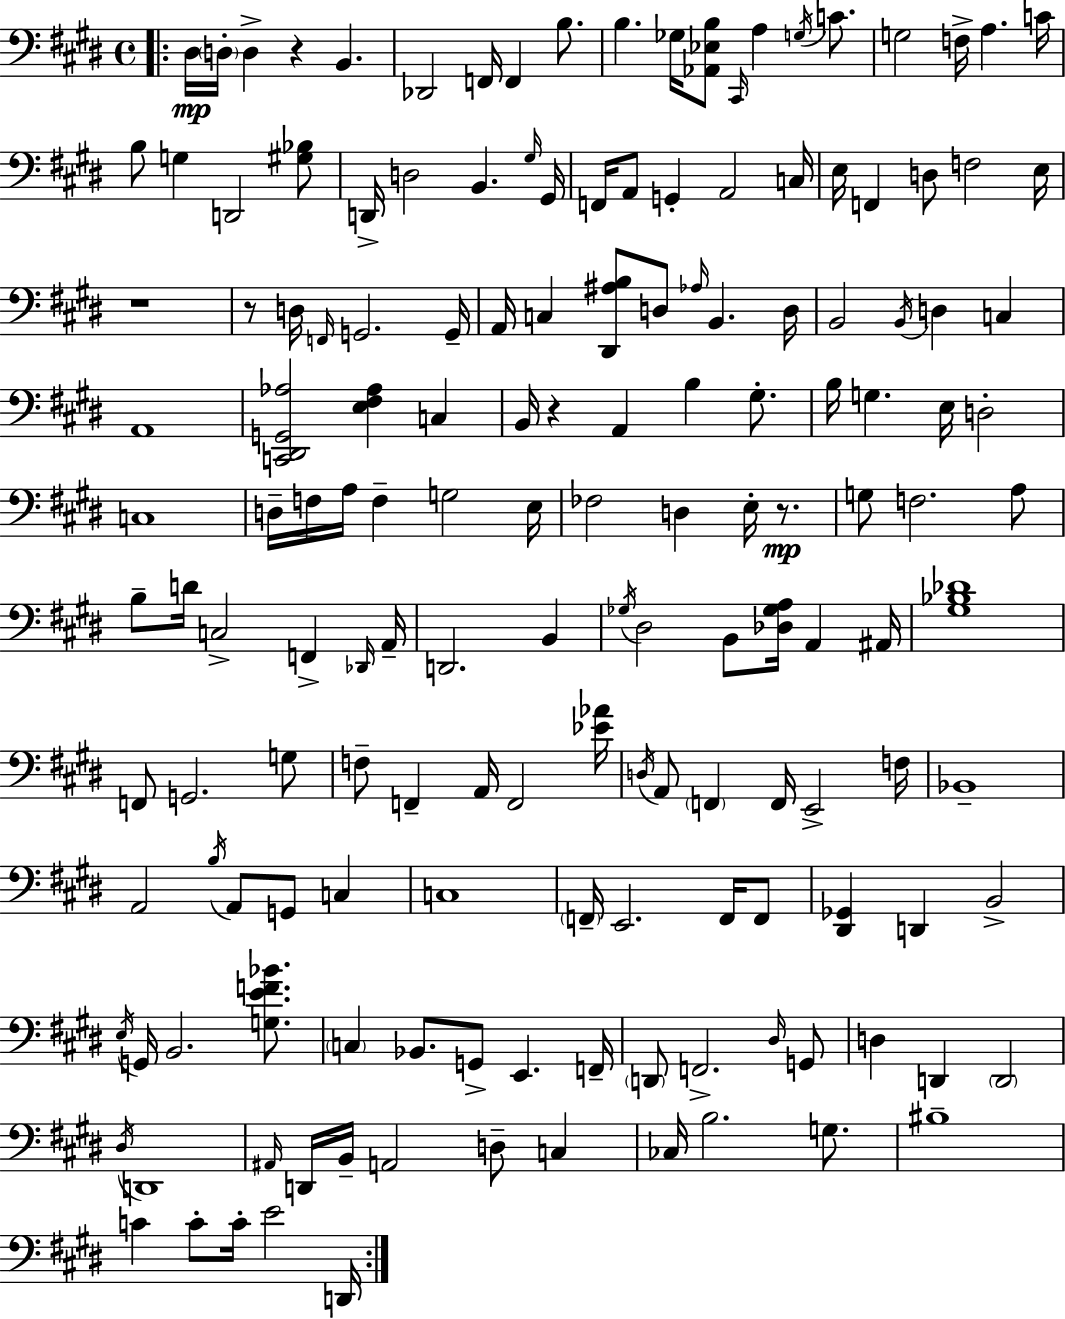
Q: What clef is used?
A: bass